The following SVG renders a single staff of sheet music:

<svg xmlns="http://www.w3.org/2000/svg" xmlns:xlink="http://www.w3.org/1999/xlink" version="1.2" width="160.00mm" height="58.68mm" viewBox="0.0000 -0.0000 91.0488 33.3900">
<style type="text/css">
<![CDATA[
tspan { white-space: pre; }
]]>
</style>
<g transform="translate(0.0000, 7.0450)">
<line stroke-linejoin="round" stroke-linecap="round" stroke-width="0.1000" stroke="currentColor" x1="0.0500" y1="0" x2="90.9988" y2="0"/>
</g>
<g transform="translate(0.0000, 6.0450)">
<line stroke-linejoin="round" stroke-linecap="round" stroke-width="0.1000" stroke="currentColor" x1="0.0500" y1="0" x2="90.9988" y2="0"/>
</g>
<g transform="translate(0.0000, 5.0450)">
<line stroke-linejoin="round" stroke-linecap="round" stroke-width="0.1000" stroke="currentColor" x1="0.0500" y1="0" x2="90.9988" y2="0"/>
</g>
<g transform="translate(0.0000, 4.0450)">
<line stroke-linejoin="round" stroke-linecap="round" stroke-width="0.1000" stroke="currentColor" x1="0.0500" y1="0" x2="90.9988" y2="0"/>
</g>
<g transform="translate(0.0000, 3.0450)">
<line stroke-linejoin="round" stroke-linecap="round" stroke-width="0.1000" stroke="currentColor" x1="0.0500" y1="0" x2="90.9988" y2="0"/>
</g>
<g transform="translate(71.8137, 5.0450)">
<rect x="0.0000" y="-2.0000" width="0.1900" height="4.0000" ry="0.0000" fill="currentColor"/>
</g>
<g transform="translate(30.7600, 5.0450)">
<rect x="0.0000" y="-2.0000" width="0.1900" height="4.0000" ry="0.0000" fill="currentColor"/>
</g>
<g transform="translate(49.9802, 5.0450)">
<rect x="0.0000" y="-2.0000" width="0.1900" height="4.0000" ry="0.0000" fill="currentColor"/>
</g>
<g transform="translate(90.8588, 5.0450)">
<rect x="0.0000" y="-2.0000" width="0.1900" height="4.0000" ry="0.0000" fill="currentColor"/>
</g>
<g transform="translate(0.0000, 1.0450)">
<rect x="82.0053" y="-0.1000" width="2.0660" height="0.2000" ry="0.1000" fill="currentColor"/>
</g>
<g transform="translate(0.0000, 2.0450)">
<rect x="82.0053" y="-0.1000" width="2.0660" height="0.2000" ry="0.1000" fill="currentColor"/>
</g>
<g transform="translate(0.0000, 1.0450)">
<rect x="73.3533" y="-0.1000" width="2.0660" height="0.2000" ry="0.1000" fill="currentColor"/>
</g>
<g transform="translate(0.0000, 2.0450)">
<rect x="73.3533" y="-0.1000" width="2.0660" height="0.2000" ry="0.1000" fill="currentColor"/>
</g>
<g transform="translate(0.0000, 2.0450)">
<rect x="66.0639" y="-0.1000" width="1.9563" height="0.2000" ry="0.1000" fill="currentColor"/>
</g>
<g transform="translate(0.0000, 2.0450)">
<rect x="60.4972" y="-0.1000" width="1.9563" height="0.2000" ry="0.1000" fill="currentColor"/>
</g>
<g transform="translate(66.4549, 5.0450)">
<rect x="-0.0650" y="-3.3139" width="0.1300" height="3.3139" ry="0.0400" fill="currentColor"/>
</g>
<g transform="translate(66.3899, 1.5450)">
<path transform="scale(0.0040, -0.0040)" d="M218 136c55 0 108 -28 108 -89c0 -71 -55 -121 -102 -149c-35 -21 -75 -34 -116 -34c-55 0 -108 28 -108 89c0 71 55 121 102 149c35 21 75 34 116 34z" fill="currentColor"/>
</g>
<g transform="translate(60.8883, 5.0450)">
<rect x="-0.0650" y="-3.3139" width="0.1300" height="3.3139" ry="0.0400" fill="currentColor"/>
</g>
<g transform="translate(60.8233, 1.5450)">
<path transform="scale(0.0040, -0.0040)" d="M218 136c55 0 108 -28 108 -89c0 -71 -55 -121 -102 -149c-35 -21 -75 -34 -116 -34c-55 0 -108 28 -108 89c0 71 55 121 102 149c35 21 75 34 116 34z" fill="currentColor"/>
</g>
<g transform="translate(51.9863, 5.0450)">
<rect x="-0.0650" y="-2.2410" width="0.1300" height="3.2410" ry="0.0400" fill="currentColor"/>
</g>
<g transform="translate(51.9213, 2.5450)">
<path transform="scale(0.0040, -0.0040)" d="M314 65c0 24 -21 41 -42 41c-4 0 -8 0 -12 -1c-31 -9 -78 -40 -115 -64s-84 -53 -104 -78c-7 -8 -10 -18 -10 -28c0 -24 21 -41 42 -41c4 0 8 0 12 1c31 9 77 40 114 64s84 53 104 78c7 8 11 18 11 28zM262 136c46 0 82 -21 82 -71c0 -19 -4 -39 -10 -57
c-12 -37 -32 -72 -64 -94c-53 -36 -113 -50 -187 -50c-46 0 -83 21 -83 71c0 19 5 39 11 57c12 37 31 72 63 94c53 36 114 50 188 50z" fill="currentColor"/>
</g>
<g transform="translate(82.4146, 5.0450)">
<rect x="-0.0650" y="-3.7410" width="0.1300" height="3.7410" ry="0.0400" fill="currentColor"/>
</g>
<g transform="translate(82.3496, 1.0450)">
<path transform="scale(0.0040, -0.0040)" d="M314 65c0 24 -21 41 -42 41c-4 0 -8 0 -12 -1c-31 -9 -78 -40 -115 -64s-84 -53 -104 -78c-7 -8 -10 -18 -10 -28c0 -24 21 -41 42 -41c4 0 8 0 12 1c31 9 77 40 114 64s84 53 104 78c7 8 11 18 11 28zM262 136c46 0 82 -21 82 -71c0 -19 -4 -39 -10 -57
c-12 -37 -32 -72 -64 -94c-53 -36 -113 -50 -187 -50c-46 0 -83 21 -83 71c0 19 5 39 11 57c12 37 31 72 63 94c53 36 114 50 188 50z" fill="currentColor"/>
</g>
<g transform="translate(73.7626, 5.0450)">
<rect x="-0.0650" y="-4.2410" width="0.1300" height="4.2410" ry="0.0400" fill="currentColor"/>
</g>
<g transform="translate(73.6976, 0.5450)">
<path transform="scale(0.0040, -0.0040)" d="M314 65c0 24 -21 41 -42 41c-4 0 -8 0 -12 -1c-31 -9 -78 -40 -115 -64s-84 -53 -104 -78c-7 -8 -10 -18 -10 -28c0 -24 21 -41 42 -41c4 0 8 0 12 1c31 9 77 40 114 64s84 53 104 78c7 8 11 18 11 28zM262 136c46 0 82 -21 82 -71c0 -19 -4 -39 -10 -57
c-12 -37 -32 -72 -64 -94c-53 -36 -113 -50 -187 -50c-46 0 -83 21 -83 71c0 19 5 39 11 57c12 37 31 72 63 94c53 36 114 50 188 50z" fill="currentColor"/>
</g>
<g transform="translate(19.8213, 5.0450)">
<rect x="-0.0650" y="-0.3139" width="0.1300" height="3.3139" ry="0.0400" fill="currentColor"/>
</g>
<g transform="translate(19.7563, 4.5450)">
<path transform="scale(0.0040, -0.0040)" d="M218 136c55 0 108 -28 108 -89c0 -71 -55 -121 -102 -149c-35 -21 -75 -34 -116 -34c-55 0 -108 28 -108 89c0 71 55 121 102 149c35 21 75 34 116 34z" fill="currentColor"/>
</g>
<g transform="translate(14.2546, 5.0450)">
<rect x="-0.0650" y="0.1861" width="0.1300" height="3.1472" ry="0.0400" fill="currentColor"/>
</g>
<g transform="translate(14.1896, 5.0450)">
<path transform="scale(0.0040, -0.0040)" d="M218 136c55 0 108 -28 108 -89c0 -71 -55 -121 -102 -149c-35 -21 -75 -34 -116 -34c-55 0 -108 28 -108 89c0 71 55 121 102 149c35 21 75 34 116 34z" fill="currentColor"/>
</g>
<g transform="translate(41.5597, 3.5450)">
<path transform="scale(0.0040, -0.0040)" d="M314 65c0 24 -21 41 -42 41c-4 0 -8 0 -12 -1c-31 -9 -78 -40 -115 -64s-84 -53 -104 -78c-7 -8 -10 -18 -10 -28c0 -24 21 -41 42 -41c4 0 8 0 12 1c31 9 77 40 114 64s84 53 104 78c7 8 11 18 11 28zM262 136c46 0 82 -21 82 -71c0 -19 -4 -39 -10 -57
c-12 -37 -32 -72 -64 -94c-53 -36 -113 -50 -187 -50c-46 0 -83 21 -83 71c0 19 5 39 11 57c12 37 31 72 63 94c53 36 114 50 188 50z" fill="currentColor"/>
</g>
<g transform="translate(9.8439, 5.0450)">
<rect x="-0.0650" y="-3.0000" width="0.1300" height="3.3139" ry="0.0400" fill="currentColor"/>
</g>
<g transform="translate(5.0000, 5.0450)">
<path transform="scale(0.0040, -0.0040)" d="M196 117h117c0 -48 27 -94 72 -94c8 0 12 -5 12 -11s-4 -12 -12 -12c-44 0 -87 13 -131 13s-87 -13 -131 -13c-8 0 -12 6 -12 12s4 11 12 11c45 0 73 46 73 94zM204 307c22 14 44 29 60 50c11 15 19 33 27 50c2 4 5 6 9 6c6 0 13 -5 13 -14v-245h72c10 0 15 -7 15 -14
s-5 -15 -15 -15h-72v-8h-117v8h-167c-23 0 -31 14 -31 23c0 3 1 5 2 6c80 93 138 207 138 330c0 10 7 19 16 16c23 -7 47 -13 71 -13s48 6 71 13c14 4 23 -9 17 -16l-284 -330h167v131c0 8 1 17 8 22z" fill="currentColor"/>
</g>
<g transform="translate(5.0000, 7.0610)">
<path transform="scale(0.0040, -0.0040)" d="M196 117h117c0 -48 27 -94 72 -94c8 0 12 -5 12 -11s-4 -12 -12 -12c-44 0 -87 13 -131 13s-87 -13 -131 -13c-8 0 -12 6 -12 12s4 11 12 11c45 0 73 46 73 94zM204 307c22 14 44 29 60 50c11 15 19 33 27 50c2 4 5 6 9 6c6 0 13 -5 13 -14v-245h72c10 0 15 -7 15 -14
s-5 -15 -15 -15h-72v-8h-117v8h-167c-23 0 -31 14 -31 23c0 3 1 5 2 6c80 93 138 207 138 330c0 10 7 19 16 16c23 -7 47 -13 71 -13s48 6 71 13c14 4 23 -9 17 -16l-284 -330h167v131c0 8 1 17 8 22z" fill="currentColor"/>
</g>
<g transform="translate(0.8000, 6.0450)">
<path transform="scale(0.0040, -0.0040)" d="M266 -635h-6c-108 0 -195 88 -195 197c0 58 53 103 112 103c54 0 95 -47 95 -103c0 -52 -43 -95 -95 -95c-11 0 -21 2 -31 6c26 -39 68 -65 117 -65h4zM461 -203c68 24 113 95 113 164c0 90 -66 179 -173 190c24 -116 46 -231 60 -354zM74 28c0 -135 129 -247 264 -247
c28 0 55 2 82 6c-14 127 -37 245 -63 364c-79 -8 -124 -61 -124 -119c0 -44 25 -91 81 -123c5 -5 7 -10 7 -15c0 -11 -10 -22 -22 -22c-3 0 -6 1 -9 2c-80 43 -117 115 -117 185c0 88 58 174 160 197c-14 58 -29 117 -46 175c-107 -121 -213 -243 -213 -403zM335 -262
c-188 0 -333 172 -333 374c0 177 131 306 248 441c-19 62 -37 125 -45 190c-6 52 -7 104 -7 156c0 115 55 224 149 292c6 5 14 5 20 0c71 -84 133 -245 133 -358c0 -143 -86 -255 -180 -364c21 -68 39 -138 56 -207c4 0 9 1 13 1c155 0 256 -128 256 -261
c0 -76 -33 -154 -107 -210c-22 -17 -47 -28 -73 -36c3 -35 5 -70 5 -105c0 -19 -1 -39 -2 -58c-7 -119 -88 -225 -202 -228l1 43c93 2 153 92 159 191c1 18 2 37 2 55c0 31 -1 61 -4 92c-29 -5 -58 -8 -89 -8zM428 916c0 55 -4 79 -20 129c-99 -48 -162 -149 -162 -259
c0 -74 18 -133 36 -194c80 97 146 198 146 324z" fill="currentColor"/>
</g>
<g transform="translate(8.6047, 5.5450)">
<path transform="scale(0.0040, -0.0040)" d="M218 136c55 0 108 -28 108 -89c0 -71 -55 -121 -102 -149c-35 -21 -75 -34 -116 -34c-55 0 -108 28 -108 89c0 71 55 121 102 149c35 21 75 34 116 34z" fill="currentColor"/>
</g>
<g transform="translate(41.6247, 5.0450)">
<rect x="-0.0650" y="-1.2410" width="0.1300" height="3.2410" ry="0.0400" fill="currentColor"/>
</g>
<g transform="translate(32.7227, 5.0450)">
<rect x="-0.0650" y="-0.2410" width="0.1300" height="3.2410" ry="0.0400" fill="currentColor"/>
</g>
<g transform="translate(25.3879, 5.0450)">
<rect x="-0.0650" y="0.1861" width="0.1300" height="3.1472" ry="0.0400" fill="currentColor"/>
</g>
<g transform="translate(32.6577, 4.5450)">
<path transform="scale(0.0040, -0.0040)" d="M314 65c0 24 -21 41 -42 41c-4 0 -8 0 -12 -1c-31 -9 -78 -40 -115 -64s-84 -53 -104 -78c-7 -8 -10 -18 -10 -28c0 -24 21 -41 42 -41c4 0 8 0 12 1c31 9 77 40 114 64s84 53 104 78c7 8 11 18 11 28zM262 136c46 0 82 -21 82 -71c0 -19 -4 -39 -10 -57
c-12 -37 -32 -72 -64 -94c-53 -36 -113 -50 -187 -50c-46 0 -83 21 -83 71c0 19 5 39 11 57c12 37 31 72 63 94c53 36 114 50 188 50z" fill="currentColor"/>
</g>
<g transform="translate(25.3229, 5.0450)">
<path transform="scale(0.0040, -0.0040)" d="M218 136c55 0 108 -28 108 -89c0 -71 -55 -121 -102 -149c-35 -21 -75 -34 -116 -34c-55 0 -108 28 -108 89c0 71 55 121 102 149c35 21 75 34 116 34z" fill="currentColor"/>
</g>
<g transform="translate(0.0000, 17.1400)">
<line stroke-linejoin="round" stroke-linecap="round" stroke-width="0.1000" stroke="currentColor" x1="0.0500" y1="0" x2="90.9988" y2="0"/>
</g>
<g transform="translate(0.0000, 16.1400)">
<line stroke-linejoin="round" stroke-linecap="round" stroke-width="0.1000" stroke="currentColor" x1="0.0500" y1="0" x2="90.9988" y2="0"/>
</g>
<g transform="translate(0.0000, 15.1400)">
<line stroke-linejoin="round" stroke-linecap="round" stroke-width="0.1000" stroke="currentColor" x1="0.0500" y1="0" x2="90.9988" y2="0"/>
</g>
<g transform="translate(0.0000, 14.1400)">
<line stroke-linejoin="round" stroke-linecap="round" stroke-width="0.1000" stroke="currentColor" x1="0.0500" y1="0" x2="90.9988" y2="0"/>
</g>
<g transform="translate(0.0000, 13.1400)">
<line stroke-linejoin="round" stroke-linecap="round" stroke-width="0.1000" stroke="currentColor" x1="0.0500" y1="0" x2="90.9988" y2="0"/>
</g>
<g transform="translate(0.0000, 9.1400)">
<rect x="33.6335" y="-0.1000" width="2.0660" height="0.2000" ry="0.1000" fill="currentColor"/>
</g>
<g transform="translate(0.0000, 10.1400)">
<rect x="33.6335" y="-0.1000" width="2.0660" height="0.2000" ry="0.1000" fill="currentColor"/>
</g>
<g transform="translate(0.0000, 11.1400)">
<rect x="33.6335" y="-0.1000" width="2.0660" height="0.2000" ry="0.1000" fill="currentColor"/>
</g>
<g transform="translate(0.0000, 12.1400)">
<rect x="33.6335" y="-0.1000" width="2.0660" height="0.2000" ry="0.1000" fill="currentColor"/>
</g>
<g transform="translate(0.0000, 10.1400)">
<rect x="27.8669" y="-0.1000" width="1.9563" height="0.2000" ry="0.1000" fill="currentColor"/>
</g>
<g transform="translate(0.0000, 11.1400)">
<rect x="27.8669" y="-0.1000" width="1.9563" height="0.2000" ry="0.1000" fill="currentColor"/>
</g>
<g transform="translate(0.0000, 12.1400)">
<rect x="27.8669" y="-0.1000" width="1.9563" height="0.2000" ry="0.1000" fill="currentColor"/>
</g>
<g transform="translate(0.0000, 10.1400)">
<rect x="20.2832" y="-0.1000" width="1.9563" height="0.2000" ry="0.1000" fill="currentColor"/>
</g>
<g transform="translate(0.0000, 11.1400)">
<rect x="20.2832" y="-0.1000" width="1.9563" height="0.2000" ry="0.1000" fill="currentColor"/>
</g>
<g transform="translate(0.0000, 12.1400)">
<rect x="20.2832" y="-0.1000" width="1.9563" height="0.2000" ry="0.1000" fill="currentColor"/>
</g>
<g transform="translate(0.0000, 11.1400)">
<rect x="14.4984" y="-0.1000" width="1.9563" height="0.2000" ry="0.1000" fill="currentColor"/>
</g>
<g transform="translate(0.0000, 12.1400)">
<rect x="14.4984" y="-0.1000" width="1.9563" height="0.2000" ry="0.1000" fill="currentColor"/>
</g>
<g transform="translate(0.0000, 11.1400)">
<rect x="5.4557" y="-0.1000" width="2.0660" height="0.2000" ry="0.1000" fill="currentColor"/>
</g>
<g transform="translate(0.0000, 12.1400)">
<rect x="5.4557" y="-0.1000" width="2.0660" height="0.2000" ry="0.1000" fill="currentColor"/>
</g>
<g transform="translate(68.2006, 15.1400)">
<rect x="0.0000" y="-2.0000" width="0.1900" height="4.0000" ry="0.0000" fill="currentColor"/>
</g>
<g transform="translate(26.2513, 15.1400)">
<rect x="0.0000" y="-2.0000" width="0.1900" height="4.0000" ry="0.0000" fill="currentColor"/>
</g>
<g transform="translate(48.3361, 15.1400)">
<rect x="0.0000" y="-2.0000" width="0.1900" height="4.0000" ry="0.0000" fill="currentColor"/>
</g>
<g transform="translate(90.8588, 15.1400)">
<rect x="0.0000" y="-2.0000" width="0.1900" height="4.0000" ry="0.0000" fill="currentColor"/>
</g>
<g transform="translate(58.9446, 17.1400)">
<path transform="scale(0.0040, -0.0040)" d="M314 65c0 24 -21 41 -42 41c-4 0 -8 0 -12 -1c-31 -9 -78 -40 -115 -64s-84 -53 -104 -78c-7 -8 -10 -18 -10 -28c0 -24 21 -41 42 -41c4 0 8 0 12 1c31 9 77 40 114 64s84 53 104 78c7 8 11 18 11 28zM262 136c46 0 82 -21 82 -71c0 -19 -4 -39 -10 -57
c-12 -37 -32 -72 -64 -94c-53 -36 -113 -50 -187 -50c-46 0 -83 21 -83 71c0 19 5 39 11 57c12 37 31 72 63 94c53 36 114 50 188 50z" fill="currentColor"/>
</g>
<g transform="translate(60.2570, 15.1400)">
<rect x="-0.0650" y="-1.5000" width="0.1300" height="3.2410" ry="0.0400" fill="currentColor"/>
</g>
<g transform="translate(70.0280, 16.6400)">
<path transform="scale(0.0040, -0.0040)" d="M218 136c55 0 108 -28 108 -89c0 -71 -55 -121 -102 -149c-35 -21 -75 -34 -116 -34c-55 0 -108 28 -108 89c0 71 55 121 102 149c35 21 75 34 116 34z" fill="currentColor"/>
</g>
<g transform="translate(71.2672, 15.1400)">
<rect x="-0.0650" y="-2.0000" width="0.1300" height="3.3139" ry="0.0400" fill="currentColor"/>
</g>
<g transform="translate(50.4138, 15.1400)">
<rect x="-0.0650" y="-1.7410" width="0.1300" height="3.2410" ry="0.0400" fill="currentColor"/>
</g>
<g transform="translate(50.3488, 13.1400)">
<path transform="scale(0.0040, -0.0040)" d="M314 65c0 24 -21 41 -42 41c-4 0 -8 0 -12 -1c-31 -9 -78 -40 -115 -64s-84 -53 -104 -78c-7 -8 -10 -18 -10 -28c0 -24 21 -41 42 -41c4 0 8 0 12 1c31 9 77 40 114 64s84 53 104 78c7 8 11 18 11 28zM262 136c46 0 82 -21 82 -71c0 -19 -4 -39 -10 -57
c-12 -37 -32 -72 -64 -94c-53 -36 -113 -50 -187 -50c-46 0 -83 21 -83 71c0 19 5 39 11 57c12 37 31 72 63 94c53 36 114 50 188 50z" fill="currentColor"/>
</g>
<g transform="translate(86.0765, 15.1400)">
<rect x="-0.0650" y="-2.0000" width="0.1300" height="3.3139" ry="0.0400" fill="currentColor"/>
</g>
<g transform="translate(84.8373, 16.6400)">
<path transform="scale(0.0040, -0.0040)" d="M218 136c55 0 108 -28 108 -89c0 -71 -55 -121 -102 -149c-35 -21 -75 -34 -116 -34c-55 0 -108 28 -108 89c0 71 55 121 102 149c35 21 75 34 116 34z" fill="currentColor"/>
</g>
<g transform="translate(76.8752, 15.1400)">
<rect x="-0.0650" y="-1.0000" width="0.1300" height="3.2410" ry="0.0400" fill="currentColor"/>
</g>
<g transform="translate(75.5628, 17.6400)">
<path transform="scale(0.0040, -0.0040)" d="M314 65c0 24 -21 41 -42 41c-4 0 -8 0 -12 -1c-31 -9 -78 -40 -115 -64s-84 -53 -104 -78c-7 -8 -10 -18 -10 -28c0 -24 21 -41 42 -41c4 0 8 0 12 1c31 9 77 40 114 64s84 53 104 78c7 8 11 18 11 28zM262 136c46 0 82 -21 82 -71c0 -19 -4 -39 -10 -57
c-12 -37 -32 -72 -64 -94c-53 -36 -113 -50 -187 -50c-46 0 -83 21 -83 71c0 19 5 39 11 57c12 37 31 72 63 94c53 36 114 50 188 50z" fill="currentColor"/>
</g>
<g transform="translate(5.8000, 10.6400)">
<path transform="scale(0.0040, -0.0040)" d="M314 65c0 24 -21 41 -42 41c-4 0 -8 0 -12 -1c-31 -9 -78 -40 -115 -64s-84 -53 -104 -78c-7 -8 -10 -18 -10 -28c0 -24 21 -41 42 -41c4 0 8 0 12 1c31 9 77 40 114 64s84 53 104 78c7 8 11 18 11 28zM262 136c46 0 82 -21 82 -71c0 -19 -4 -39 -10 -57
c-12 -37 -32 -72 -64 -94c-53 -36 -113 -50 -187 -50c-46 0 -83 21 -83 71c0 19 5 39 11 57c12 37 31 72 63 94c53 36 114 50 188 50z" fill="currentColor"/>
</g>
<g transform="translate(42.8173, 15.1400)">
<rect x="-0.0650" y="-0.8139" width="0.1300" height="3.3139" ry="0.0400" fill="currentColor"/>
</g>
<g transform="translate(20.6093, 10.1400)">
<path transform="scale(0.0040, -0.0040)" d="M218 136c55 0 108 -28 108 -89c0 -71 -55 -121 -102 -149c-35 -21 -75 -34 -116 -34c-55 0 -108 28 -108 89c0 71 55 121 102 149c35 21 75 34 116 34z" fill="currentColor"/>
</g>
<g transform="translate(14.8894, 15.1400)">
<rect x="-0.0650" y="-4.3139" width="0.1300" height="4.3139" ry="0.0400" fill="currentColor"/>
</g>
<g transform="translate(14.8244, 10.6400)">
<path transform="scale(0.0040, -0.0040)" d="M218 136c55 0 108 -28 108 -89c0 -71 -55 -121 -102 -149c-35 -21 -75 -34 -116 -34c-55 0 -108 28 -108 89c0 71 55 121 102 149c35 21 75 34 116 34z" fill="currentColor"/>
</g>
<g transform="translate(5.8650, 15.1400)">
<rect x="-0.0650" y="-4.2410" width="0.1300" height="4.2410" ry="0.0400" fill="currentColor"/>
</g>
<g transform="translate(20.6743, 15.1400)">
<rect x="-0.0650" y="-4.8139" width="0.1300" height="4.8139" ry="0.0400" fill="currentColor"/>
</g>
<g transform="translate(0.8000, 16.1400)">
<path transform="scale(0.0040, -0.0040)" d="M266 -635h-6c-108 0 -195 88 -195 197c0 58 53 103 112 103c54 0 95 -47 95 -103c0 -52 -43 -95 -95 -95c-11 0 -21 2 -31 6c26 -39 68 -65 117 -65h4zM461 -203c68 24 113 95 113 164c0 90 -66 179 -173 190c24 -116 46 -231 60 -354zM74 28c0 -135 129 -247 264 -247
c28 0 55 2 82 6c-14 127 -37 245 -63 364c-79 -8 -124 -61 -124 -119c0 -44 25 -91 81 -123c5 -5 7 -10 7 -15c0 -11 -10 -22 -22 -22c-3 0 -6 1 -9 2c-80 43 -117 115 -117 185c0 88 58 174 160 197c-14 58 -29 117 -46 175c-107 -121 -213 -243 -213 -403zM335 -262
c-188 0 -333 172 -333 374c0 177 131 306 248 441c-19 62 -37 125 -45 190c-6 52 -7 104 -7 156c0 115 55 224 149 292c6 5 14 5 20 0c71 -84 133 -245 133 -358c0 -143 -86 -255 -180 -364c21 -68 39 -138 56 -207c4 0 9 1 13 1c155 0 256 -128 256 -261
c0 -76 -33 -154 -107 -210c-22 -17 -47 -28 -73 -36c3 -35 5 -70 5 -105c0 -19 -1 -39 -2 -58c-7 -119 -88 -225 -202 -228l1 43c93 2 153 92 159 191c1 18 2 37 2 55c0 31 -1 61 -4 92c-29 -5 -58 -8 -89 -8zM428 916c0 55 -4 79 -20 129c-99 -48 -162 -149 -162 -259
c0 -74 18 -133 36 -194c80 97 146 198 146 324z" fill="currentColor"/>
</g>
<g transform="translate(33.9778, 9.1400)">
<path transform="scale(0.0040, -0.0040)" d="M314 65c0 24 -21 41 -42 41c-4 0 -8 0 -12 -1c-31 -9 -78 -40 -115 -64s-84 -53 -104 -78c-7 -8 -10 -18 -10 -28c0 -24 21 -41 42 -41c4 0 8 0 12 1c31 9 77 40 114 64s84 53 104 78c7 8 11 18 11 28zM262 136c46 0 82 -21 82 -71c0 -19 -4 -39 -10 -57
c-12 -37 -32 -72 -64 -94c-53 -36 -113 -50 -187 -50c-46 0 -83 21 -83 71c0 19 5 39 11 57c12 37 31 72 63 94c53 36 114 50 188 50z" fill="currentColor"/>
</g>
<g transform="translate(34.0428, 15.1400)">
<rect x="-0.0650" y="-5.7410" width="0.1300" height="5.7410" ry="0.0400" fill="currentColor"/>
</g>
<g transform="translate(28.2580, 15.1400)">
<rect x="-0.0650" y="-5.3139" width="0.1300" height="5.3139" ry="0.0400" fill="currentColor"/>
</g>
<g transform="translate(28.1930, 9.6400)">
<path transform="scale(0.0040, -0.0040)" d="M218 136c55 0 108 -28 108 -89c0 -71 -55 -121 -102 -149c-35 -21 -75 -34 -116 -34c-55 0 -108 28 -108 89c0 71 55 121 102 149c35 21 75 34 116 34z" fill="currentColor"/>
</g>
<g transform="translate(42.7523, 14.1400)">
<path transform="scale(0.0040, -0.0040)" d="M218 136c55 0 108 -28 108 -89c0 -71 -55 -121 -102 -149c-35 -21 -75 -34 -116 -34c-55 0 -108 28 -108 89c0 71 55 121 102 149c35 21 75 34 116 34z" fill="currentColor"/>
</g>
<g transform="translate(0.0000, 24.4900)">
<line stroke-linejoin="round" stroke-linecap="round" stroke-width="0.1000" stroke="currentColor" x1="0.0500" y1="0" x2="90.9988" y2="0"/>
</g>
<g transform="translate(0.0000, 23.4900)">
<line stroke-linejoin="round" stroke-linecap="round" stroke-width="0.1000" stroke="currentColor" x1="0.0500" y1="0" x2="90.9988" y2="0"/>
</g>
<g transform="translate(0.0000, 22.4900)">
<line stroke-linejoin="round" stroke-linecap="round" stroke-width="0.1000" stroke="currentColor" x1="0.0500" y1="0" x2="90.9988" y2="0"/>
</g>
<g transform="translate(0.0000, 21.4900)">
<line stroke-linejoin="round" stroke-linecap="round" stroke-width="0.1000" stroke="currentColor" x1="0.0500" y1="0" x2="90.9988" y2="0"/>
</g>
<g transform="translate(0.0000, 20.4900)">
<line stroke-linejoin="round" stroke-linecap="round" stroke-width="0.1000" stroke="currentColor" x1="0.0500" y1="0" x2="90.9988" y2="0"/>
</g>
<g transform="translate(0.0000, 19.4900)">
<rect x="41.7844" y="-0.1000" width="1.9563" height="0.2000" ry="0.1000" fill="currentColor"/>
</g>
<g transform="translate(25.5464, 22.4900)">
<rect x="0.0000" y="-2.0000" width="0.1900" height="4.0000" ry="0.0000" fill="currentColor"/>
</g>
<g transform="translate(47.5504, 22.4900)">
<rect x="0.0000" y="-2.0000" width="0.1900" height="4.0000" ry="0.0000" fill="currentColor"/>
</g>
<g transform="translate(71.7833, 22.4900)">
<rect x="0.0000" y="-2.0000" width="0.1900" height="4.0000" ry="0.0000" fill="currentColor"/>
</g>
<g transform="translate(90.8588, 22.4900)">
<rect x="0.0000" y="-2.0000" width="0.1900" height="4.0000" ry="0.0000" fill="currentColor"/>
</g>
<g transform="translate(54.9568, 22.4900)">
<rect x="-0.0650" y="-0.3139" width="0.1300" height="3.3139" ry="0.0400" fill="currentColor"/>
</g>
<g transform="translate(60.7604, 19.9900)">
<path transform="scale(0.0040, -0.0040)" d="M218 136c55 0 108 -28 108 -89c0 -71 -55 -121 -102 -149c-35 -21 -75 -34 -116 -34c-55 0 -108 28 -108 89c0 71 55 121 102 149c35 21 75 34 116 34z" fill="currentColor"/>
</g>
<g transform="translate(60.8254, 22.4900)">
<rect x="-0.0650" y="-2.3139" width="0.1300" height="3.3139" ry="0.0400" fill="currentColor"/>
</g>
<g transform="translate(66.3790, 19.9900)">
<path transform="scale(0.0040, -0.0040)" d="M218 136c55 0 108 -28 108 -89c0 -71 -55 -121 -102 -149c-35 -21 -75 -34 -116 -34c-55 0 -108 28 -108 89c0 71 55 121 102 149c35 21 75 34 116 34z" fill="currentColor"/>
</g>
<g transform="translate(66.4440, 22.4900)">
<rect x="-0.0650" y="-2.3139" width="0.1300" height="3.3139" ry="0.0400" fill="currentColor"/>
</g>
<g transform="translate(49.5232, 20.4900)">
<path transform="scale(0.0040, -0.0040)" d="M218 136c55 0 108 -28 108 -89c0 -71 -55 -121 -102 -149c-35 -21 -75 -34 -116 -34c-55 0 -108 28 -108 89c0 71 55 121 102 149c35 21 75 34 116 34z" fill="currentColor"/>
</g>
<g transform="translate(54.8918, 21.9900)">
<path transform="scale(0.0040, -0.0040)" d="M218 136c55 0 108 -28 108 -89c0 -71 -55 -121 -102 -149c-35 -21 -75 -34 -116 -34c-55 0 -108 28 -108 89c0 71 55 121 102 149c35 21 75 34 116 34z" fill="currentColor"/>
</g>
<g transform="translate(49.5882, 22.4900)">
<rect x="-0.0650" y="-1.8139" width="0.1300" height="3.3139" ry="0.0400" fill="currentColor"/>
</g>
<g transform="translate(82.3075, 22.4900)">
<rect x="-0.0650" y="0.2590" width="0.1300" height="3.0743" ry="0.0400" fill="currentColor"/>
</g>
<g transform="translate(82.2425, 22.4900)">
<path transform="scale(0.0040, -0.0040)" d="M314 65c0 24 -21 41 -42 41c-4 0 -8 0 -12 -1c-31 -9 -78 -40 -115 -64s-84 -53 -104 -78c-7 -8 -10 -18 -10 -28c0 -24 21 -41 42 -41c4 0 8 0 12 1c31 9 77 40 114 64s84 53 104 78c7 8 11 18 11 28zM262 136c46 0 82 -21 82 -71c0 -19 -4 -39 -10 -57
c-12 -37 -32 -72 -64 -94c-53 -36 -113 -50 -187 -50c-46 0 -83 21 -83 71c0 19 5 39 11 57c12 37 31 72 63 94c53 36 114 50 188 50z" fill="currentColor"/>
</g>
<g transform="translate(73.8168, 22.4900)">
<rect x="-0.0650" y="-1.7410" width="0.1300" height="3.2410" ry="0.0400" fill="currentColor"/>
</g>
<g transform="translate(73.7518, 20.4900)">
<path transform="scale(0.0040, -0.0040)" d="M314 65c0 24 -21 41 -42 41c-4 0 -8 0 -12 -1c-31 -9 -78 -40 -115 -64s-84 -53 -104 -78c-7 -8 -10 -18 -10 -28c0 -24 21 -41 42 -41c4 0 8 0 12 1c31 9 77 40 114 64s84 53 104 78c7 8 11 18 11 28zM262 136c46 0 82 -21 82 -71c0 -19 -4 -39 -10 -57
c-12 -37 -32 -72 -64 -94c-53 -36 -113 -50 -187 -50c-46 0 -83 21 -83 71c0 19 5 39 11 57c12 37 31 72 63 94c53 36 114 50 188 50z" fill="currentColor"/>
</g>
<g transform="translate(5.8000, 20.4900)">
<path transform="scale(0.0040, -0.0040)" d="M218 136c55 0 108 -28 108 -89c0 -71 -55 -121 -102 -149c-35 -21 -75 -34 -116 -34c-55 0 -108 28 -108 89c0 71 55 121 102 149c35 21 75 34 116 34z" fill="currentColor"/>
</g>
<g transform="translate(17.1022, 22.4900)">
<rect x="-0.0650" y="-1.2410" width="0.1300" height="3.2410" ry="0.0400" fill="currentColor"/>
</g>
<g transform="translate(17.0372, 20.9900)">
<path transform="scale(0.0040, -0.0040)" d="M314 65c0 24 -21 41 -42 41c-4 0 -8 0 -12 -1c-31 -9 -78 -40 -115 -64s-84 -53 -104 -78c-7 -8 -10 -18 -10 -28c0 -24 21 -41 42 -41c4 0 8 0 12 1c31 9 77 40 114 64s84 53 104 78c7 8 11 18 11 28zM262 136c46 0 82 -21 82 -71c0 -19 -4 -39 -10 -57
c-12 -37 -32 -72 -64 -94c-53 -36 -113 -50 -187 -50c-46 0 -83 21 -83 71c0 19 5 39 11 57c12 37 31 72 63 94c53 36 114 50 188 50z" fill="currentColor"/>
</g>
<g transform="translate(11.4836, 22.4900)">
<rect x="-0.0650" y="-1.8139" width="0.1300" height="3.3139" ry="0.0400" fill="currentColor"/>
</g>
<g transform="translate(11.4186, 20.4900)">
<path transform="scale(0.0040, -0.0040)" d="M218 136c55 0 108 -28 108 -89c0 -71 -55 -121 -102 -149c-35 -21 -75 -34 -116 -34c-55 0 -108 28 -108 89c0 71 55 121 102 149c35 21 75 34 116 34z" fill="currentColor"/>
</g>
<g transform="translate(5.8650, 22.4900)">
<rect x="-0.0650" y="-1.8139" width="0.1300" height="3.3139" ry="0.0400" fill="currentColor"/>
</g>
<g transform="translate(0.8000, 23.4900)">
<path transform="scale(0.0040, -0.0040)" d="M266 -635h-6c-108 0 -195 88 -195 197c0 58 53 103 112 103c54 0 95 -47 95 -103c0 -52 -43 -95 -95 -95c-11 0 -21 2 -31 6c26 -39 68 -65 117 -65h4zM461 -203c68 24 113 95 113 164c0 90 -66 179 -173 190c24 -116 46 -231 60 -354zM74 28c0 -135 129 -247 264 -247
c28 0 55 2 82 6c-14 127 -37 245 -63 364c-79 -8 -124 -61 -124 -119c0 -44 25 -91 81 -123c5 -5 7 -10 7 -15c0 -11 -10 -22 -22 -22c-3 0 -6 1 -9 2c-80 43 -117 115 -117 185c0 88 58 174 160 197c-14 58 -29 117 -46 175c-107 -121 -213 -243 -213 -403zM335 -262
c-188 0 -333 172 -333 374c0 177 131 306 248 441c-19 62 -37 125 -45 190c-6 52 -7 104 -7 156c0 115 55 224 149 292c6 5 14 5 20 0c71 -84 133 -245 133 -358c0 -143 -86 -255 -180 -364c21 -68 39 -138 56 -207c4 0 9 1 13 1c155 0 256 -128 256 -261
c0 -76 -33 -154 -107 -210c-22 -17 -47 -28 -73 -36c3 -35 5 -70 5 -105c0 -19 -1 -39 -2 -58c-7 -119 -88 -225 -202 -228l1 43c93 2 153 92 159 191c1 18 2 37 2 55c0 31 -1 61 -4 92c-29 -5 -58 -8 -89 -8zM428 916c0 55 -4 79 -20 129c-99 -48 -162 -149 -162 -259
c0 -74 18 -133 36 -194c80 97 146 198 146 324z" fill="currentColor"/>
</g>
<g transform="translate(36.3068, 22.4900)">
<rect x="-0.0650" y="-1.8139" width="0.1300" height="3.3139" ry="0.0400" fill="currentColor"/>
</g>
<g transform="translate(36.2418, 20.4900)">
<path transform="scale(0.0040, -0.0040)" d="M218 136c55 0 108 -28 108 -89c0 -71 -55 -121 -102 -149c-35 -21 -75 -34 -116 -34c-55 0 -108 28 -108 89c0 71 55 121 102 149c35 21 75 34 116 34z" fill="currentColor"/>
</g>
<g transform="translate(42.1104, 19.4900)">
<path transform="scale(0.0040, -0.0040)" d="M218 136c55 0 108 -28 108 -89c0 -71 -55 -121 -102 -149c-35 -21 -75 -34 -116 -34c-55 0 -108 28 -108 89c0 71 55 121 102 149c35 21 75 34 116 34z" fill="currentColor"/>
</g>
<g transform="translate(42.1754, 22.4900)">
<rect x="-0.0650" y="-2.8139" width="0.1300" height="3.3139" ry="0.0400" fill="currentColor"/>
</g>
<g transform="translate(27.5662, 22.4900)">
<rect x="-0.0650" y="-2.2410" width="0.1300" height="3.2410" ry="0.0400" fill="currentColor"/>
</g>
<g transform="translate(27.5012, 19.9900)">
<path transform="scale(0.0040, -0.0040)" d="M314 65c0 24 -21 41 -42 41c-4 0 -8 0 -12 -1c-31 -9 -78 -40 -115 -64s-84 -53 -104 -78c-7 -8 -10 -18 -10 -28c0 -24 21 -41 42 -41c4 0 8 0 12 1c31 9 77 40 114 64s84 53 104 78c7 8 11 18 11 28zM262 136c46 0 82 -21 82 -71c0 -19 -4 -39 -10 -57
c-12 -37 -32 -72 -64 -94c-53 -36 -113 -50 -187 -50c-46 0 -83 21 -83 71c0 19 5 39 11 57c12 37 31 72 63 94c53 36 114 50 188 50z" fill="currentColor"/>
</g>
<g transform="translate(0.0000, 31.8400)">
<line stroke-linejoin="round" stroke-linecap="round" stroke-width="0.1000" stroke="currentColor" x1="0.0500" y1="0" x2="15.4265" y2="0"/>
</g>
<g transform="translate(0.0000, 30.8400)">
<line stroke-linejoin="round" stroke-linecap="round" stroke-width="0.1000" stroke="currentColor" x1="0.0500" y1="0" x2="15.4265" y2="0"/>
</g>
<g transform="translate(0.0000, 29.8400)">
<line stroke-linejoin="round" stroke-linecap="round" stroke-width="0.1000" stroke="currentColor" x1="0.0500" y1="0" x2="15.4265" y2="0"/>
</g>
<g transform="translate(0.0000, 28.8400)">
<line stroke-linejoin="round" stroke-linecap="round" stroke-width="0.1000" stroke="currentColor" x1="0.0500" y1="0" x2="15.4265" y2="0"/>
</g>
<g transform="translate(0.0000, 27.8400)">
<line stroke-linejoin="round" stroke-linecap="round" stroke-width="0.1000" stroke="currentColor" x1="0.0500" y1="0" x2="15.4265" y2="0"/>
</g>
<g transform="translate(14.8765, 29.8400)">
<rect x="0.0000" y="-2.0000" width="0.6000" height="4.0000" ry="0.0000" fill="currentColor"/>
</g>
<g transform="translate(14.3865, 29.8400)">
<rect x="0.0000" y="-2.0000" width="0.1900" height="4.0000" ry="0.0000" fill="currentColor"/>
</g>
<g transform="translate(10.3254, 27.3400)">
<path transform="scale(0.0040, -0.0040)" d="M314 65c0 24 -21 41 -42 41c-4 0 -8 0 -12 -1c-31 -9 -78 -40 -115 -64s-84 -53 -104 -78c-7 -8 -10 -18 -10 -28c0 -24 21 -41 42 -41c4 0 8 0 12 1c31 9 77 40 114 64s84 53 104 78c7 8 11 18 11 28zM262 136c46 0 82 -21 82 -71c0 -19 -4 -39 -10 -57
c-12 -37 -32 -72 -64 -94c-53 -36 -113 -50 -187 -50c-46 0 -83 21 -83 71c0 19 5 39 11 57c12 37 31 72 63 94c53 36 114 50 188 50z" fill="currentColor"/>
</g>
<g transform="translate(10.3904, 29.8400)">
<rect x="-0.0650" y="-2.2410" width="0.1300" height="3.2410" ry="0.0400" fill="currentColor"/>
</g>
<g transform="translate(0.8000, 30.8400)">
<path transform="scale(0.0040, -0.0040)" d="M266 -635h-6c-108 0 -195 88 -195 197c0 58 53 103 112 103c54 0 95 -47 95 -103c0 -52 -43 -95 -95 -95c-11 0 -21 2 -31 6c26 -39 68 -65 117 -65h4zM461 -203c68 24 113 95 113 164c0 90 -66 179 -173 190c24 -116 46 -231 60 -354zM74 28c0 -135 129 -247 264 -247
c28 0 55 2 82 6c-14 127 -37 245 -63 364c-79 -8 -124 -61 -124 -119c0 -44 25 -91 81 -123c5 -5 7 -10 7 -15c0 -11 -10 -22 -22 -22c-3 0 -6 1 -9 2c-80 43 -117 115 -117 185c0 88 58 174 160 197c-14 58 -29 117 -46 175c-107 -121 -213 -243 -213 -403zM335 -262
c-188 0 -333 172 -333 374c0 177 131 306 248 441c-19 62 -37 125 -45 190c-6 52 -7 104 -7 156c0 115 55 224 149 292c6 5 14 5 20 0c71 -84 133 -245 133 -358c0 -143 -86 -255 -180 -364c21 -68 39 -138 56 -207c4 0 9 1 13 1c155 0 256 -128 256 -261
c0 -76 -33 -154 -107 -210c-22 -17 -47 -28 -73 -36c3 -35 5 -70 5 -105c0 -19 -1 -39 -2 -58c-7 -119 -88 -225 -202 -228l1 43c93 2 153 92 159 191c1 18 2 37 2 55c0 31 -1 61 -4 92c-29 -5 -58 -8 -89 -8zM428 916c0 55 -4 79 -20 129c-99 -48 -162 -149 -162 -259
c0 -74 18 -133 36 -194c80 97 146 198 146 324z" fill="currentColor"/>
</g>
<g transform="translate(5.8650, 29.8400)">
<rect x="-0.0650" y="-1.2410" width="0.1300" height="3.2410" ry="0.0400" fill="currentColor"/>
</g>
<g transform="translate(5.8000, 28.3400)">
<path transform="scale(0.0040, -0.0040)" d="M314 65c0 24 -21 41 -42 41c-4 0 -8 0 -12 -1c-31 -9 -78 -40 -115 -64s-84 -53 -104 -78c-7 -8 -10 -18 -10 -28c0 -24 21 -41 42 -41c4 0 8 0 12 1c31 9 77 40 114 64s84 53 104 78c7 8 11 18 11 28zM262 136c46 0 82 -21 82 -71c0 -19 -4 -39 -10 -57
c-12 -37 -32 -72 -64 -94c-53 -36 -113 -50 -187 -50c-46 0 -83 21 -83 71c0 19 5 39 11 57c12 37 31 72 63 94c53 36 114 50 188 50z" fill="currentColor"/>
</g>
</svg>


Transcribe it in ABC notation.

X:1
T:
M:4/4
L:1/8
K:C
A2 B2 c2 B2 | c4 e4 | g4 b2 b2 | d'4 c'4 |
d'4 d'2 e'2 | f'2 g'4 d2 | f4 E4 | F2 D4 F2 |
f2 f2 e4 | g4 f2 a2 | f2 c2 g2 g2 | f4 B4 |
e4 g4 |]